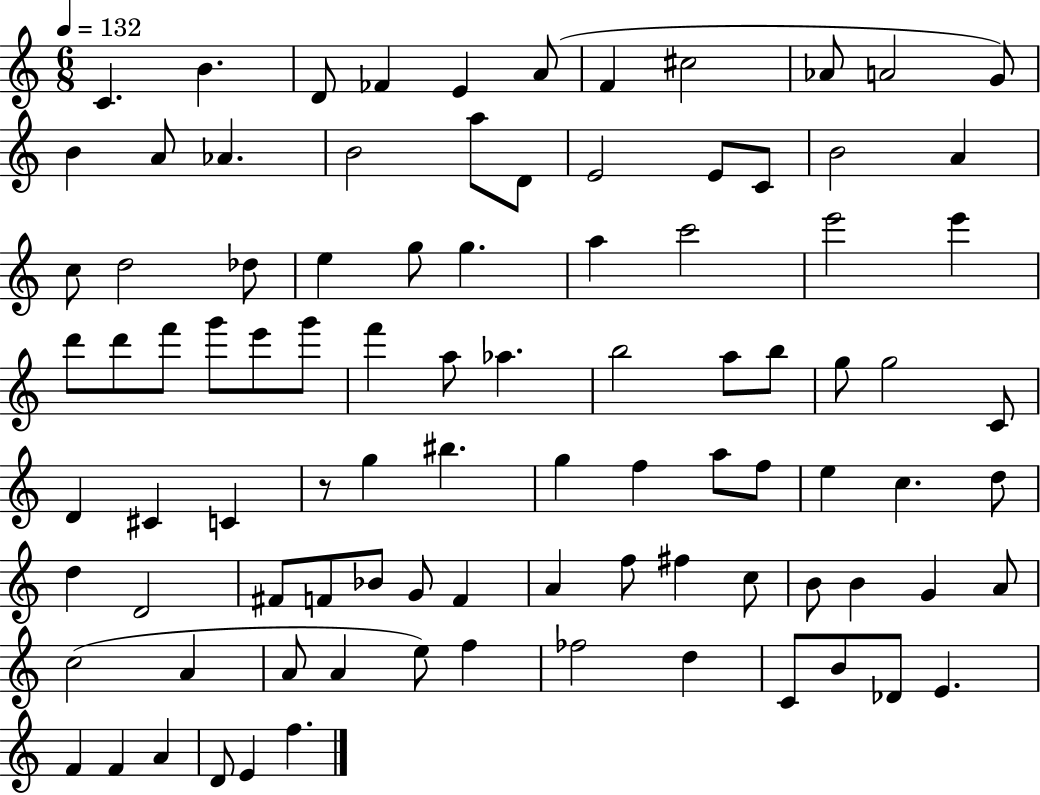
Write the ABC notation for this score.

X:1
T:
M:6/8
L:1/8
Q:1/4=132
K:C
C3 B3 | D _F2 E2 (A | F2 ^c4 | _A =A4 G) |
B2 A _A3 | B4 a D | E4 E C | B4 A2 |
c d4 _d | e2 g g3 | a2 c'4 | e'4 e'2 |
d' d' f' g' e' g' | f'2 a _a3 | b4 a b | g g4 C |
D2 ^C2 =C2 | z g2 ^b3 | g2 f2 a f | e2 c3 d |
d2 D4 | ^F =F _B G =F2 | A2 f ^f2 c | B B2 G2 A |
(c4 A2 | A A2 e) f2 | _f4 d2 | C B _D E3 |
F2 F2 A2 | D E2 f3 |]